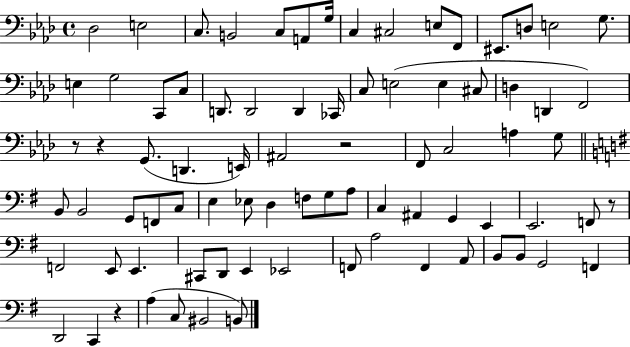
Db3/h E3/h C3/e. B2/h C3/e A2/e G3/s C3/q C#3/h E3/e F2/e E#2/e. D3/e E3/h G3/e. E3/q G3/h C2/e C3/e D2/e. D2/h D2/q Cb2/s C3/e E3/h E3/q C#3/e D3/q D2/q F2/h R/e R/q G2/e. D2/q. E2/s A#2/h R/h F2/e C3/h A3/q G3/e B2/e B2/h G2/e F2/e C3/e E3/q Eb3/e D3/q F3/e G3/e A3/e C3/q A#2/q G2/q E2/q E2/h. F2/e R/e F2/h E2/e E2/q. C#2/e D2/e E2/q Eb2/h F2/e A3/h F2/q A2/e B2/e B2/e G2/h F2/q D2/h C2/q R/q A3/q C3/e B#2/h B2/e